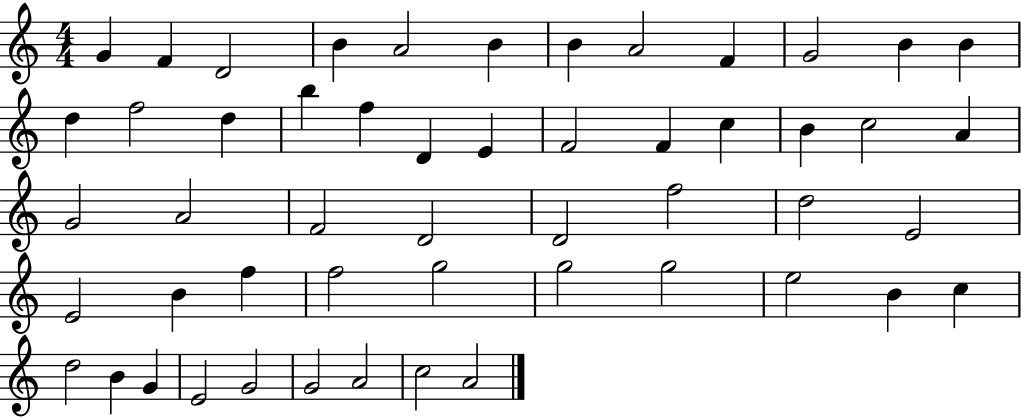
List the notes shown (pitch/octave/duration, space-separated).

G4/q F4/q D4/h B4/q A4/h B4/q B4/q A4/h F4/q G4/h B4/q B4/q D5/q F5/h D5/q B5/q F5/q D4/q E4/q F4/h F4/q C5/q B4/q C5/h A4/q G4/h A4/h F4/h D4/h D4/h F5/h D5/h E4/h E4/h B4/q F5/q F5/h G5/h G5/h G5/h E5/h B4/q C5/q D5/h B4/q G4/q E4/h G4/h G4/h A4/h C5/h A4/h